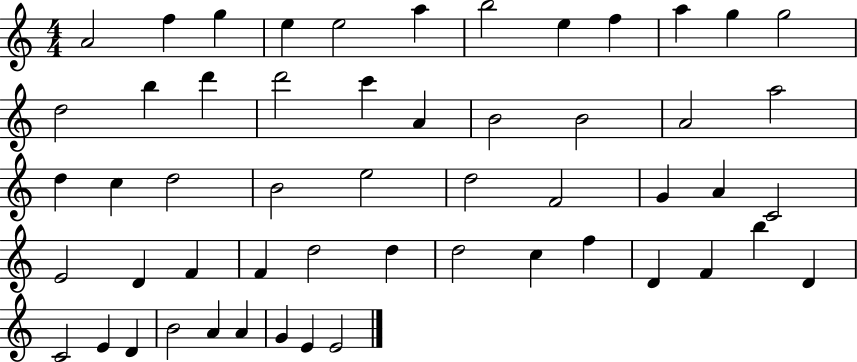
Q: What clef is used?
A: treble